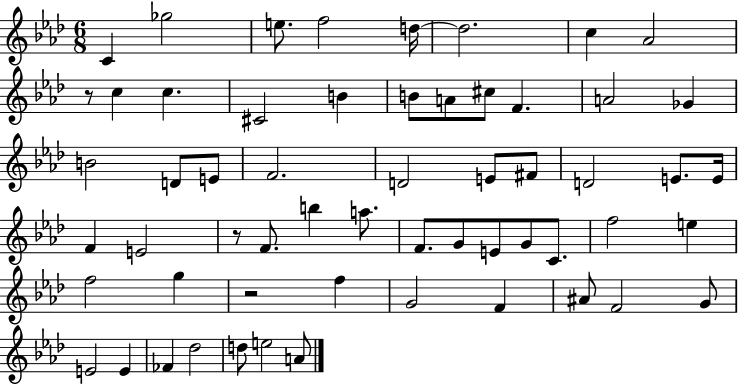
C4/q Gb5/h E5/e. F5/h D5/s D5/h. C5/q Ab4/h R/e C5/q C5/q. C#4/h B4/q B4/e A4/e C#5/e F4/q. A4/h Gb4/q B4/h D4/e E4/e F4/h. D4/h E4/e F#4/e D4/h E4/e. E4/s F4/q E4/h R/e F4/e. B5/q A5/e. F4/e. G4/e E4/e G4/e C4/e. F5/h E5/q F5/h G5/q R/h F5/q G4/h F4/q A#4/e F4/h G4/e E4/h E4/q Fb4/q Db5/h D5/e E5/h A4/e